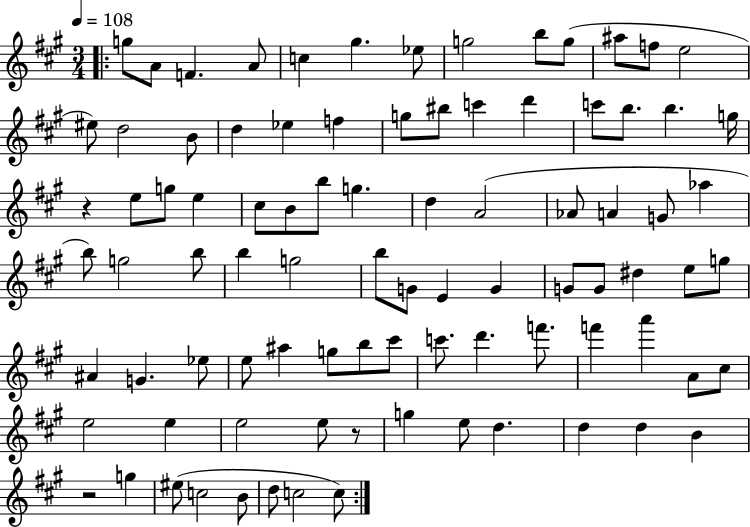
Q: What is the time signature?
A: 3/4